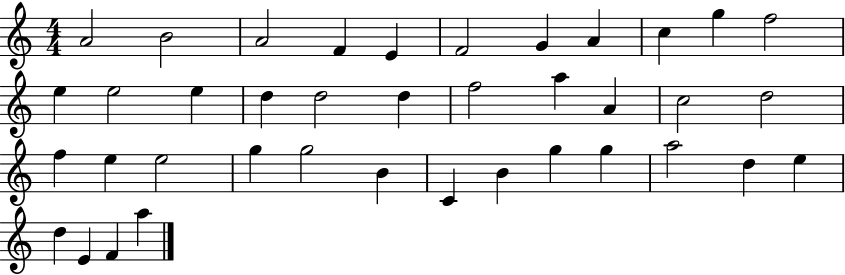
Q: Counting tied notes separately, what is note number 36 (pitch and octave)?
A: D5